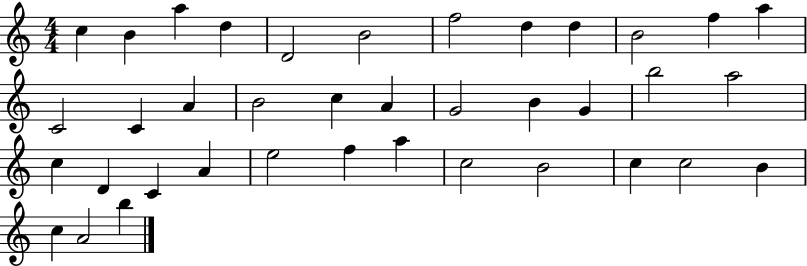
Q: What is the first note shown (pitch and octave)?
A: C5